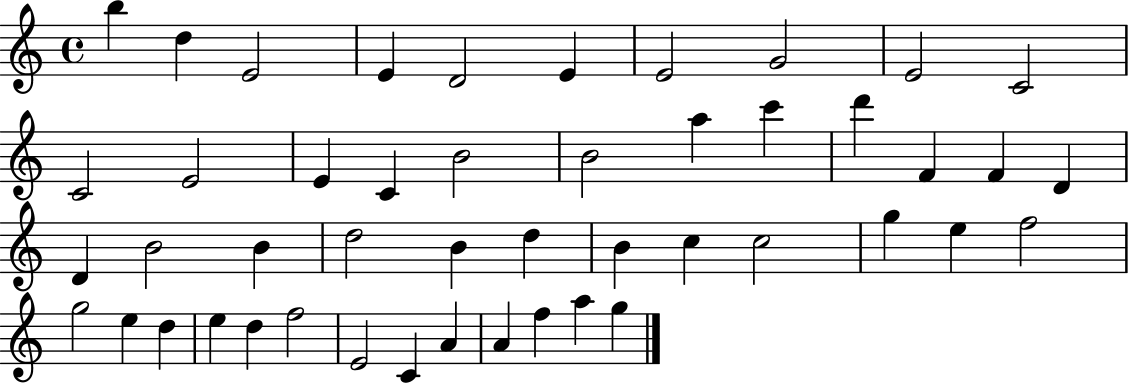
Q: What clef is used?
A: treble